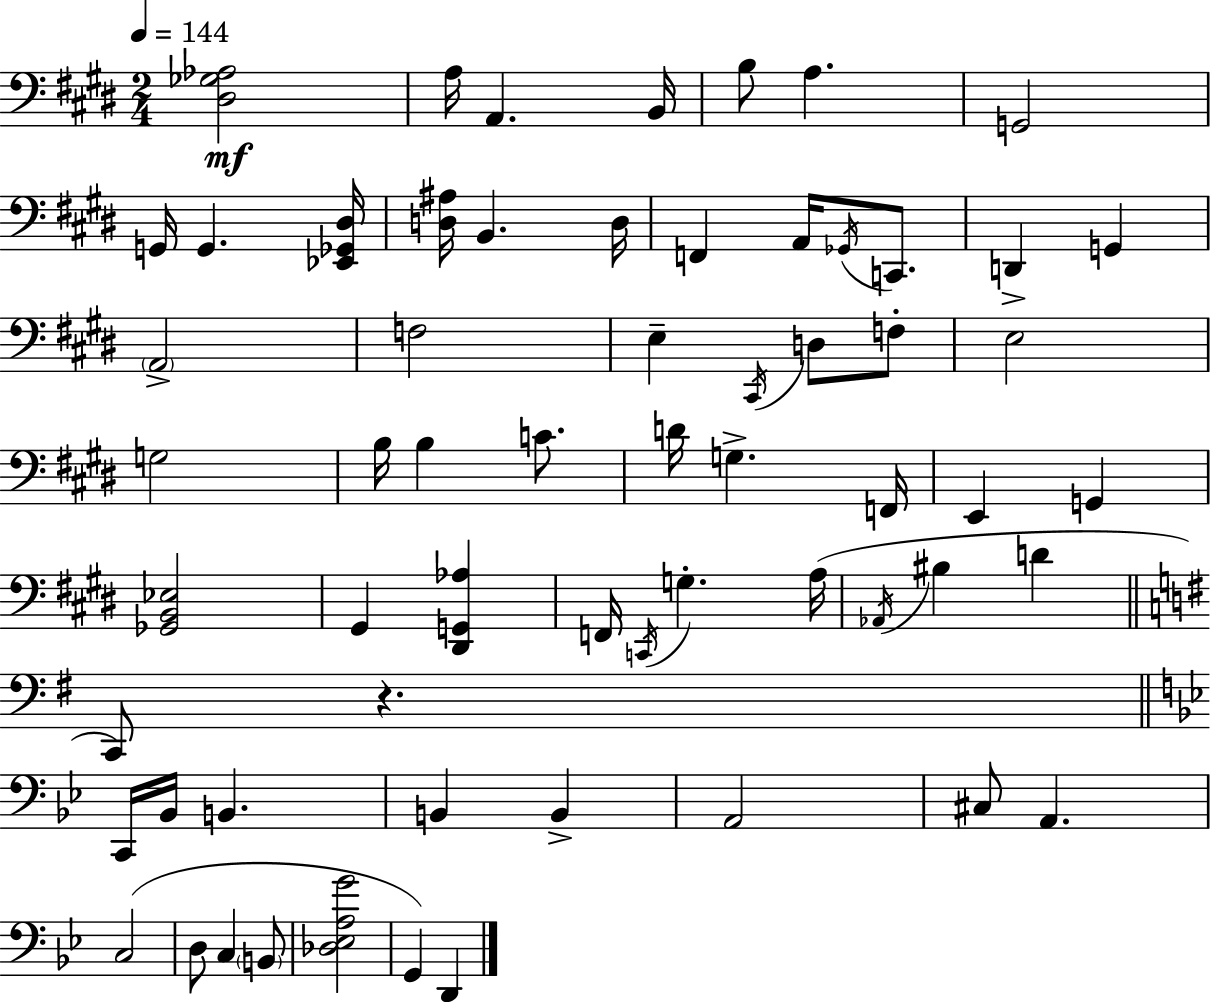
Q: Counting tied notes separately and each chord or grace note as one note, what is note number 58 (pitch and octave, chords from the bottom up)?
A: B2